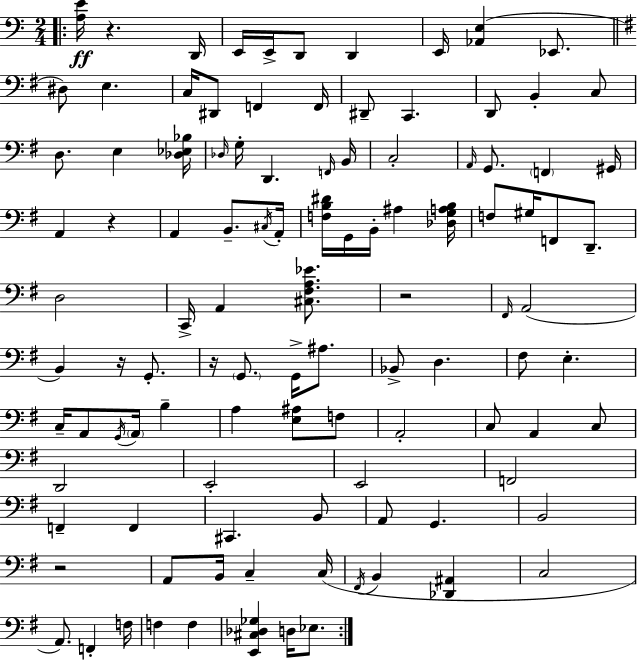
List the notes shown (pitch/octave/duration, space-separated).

[A3,E4]/s R/q. D2/s E2/s E2/s D2/e D2/q E2/s [Ab2,E3]/q Eb2/e. D#3/e E3/q. C3/s D#2/e F2/q F2/s D#2/e C2/q. D2/e B2/q C3/e D3/e. E3/q [Db3,Eb3,Bb3]/s {Db3/s} G3/s D2/q. {F2/s} B2/s C3/h {A2/s} G2/e. F2/q G#2/s A2/q R/q A2/q B2/e. {C#3/s} A2/s [F3,B3,D#4]/s G2/s B2/s A#3/q [Db3,G3,A3,B3]/s F3/e G#3/s F2/e D2/e. D3/h C2/s A2/q [C#3,F#3,A3,Eb4]/e. R/h {F#2/s} A2/h B2/q R/s G2/e. R/s G2/e. G2/s A#3/e. Bb2/e D3/q. F#3/e E3/q. C3/s A2/e {G2/s} A2/s B3/q A3/q [E3,A#3]/e F3/e A2/h C3/e A2/q C3/e D2/h E2/h E2/h F2/h F2/q F2/q C#2/q. B2/e A2/e G2/q. B2/h R/h A2/e B2/s C3/q C3/s {F#2/s} B2/q [Db2,A#2]/q C3/h A2/e. F2/q F3/s F3/q F3/q [E2,C#3,Db3,Gb3]/q D3/s Eb3/e.